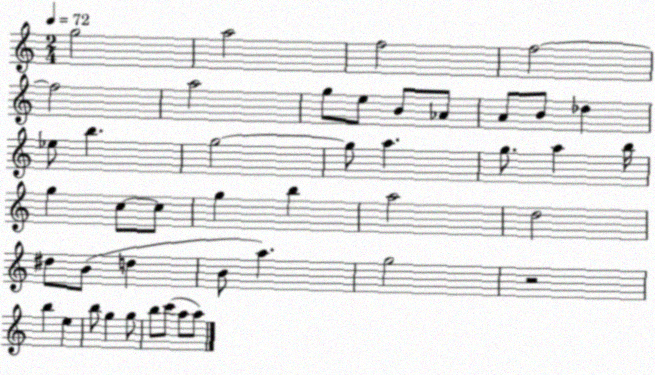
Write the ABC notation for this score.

X:1
T:
M:2/4
L:1/8
Q:1/4=72
K:C
g4 | a4 | f4 | f4- |
f4 | a4 | g e B _A | A B _d2 |
_e b3 | g4- | g a3 | g3/2 a2 b/2 |
g2 c- c | g2 b2 | a4 | d4 |
^d (B =d2 | B a3) | g4 | z4 |
b2 e2 | b g2 g | b (c' a a) |]